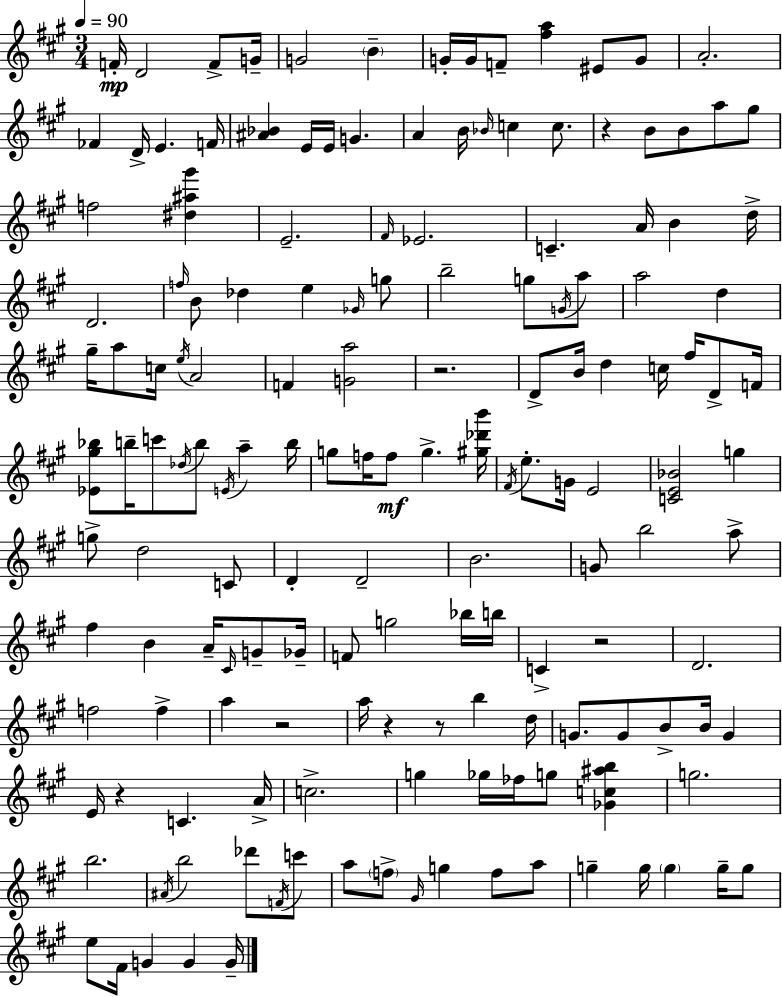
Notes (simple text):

F4/s D4/h F4/e G4/s G4/h B4/q G4/s G4/s F4/e [F#5,A5]/q E#4/e G4/e A4/h. Fb4/q D4/s E4/q. F4/s [A#4,Bb4]/q E4/s E4/s G4/q. A4/q B4/s {Bb4/s} C5/q C5/e. R/q B4/e B4/e A5/e G#5/e F5/h [D#5,A#5,G#6]/q E4/h. {F#4/s} Eb4/h. C4/q. A4/s B4/q D5/s D4/h. {F5/s} B4/e Db5/q E5/q {Gb4/s} G5/e B5/h G5/e {G4/s} A5/e A5/h D5/q G#5/s A5/e C5/s {E5/s} A4/h F4/q [G4,A5]/h R/h. D4/e B4/s D5/q C5/s F#5/s D4/e F4/s [Eb4,G#5,Bb5]/e B5/s C6/e {Db5/s} B5/e {E4/s} A5/q B5/s G5/e F5/s F5/e G5/q. [G#5,Db6,B6]/s {F#4/s} E5/e. G4/s E4/h [C4,E4,Bb4]/h G5/q G5/e D5/h C4/e D4/q D4/h B4/h. G4/e B5/h A5/e F#5/q B4/q A4/s {C#4/s} G4/e Gb4/s F4/e G5/h Bb5/s B5/s C4/q R/h D4/h. F5/h F5/q A5/q R/h A5/s R/q R/e B5/q D5/s G4/e. G4/e B4/e B4/s G4/q E4/s R/q C4/q. A4/s C5/h. G5/q Gb5/s Fb5/s G5/e [Gb4,C5,A#5,B5]/q G5/h. B5/h. {A#4/s} B5/h Db6/e {F4/s} C6/e A5/e F5/e {G#4/s} G5/q F5/e A5/e G5/q G5/s G5/q G5/s G5/e E5/e F#4/s G4/q G4/q G4/s